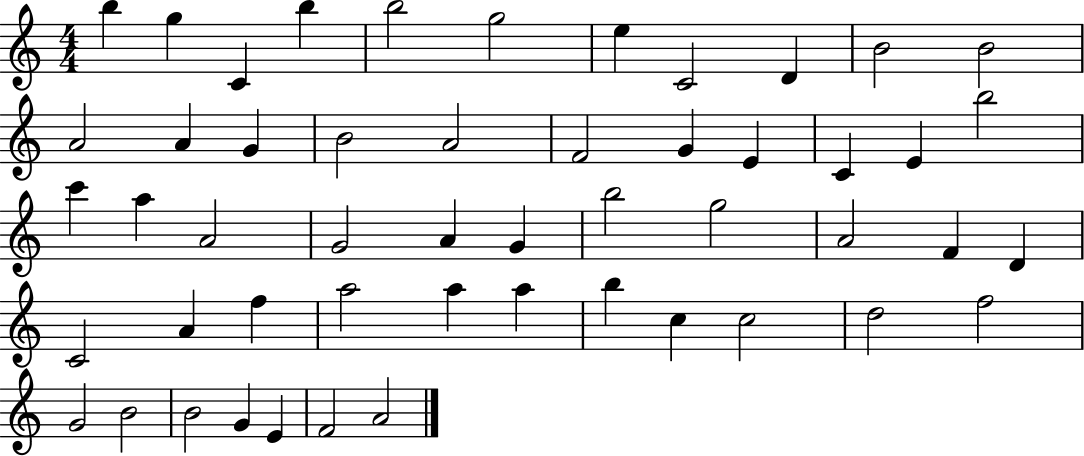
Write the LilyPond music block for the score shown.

{
  \clef treble
  \numericTimeSignature
  \time 4/4
  \key c \major
  b''4 g''4 c'4 b''4 | b''2 g''2 | e''4 c'2 d'4 | b'2 b'2 | \break a'2 a'4 g'4 | b'2 a'2 | f'2 g'4 e'4 | c'4 e'4 b''2 | \break c'''4 a''4 a'2 | g'2 a'4 g'4 | b''2 g''2 | a'2 f'4 d'4 | \break c'2 a'4 f''4 | a''2 a''4 a''4 | b''4 c''4 c''2 | d''2 f''2 | \break g'2 b'2 | b'2 g'4 e'4 | f'2 a'2 | \bar "|."
}